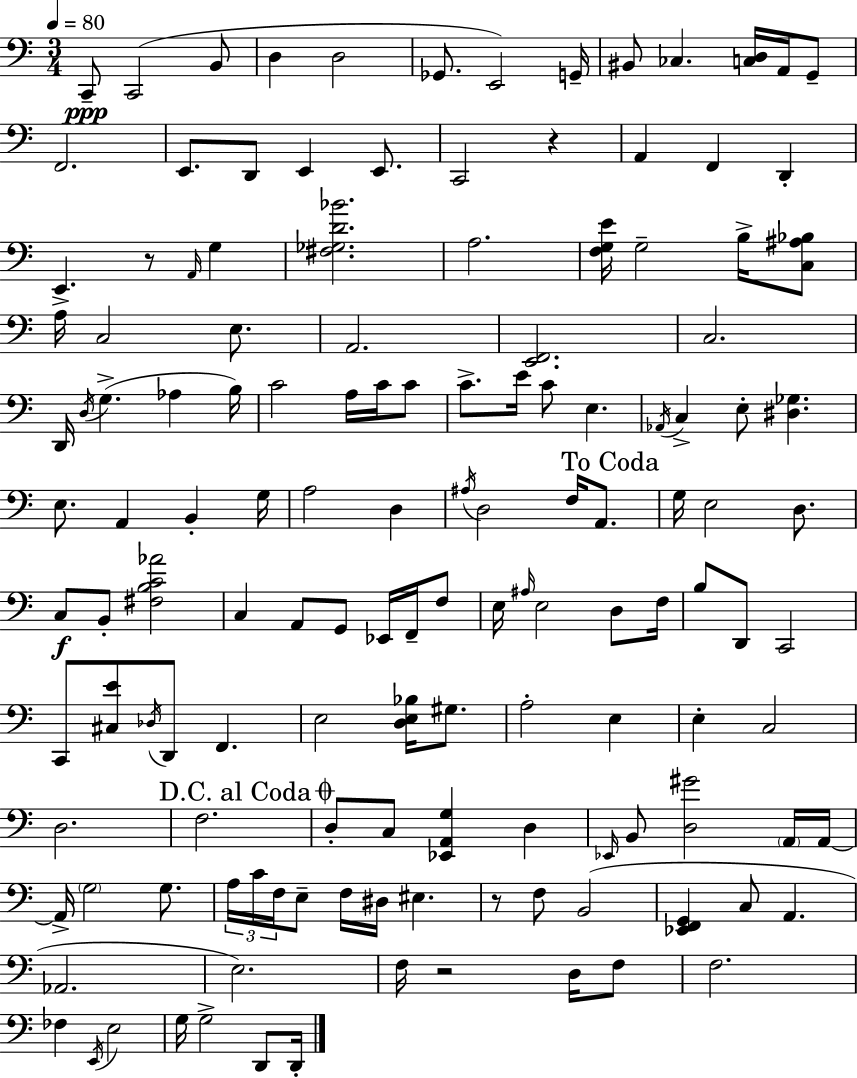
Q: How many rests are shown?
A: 4